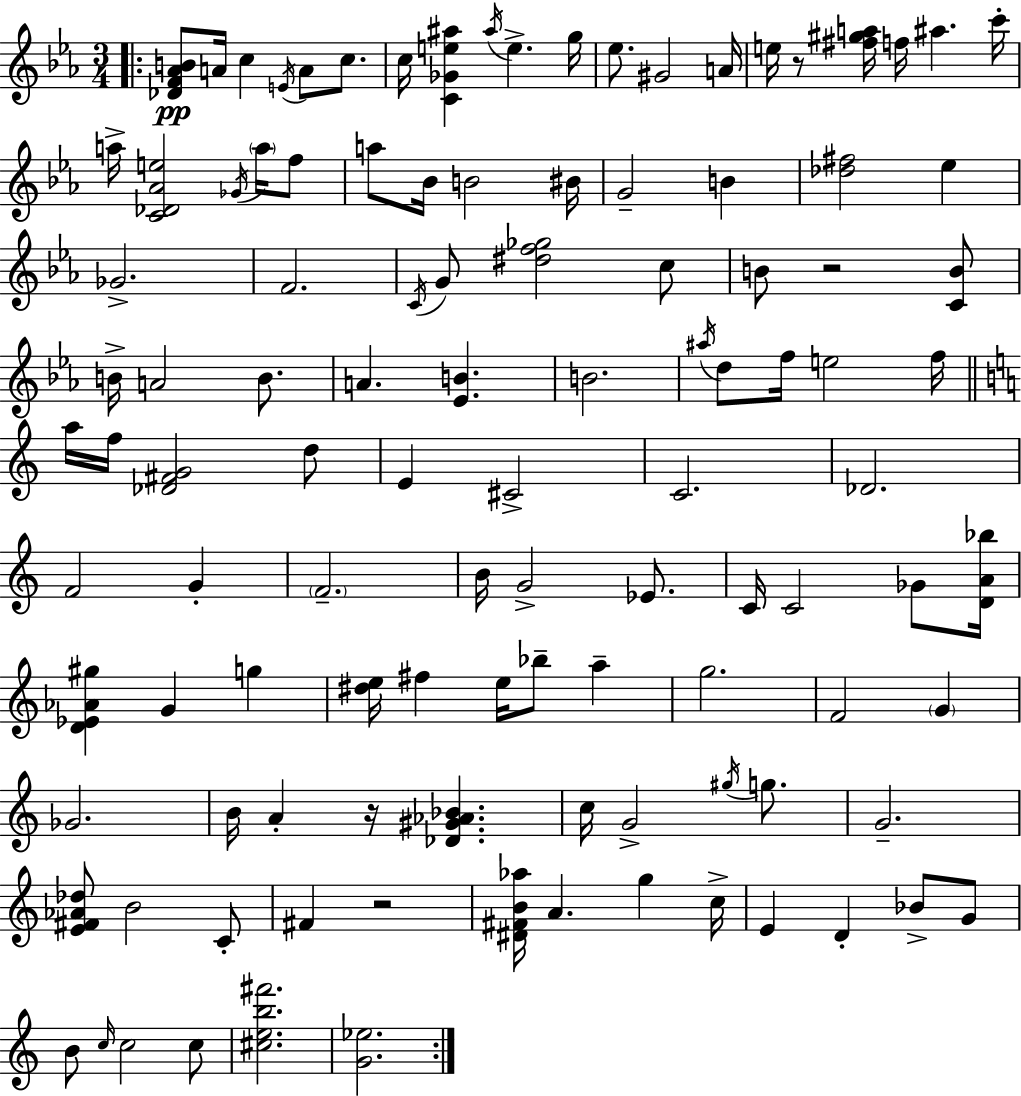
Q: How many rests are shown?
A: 4